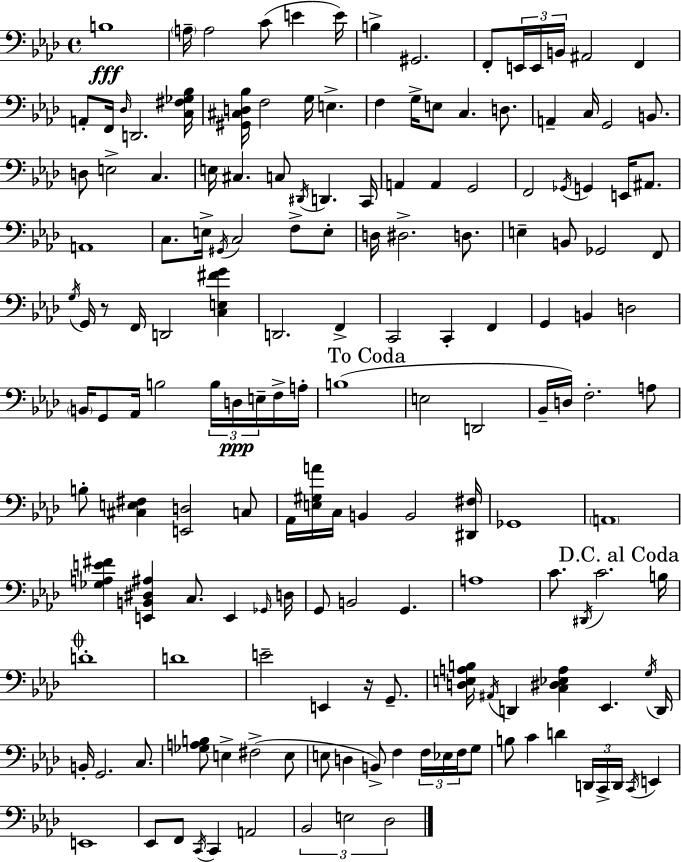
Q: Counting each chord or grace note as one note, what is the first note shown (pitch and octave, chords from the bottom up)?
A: B3